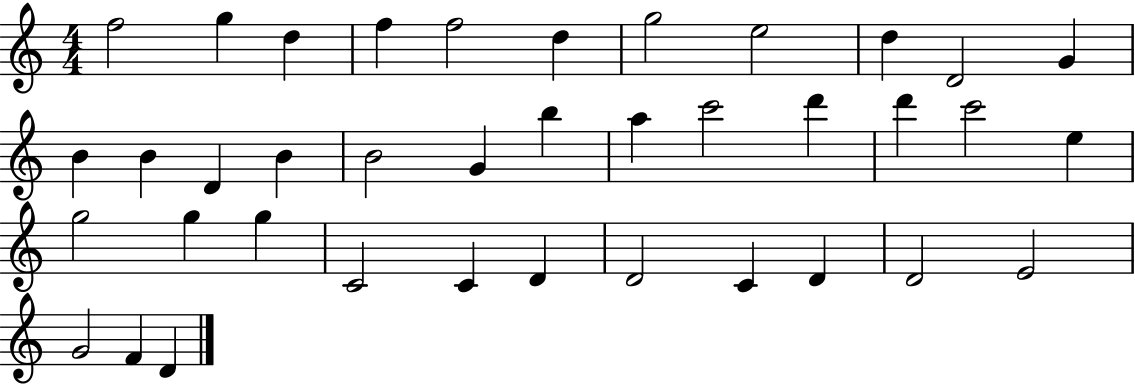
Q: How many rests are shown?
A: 0